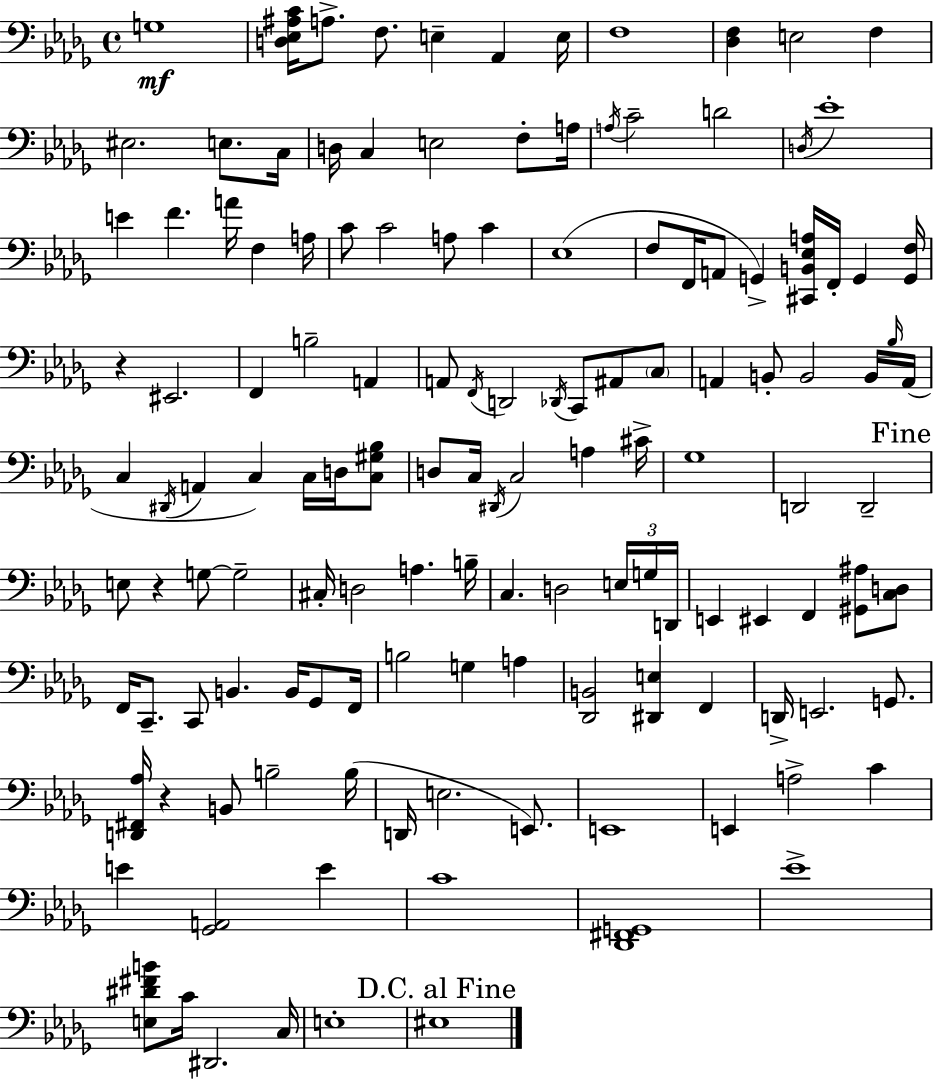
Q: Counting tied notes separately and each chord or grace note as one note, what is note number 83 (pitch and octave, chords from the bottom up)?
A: C3